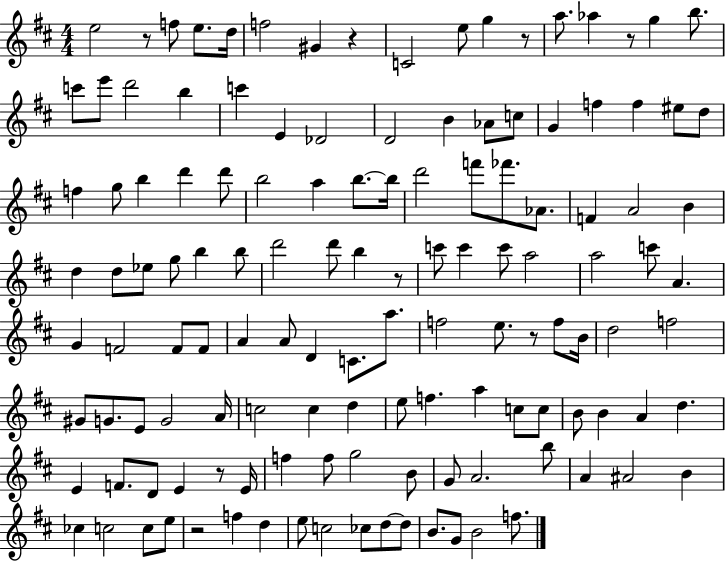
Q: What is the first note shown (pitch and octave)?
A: E5